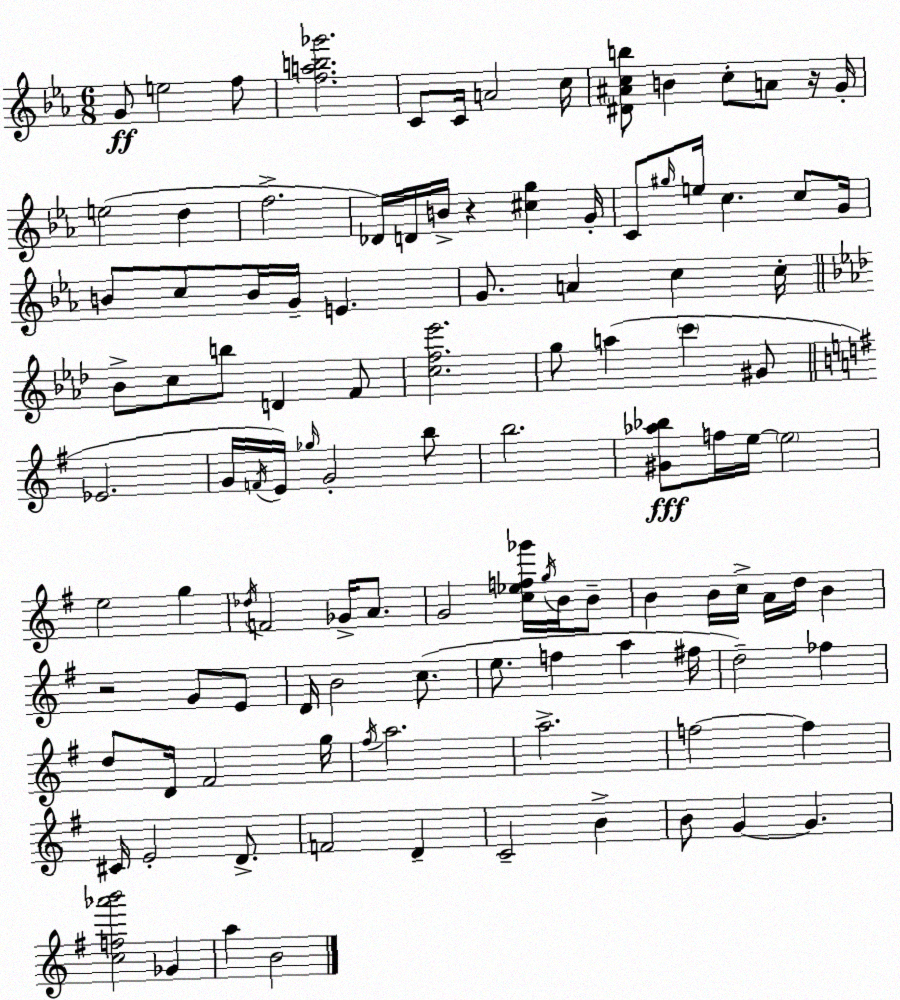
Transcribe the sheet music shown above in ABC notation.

X:1
T:
M:6/8
L:1/8
K:Cm
!ff!G =e4 f | [f=a=b_g']6 | C C/2 =A4 c/2 | [^D^Ac=b] =B2 .c =A z/2 .G/2 |
(=e4 d2 | !accent!f6 | _D/2) =D/2 !accent!=B/2 z2 [^cg]2 .G/2 | C {^g/2} =e/2 c3 c =G/2 |
=B c =B/2 !tenuto!G/2 =E3 | G3/2 =A2 c2 .c/2 ||
K:Ab
!accent!B c =b =D2 F | [cfe']6 | g (=a2 c'2 ^G ||
K:Em
_E6 | G/2 {/=F/2} E/2) {_g/2} .=G4 b | b6 | !fff![^G_a_b] =f/2 e/2- e4 |
e4 g2 | {/_d/2} =F4 !accent!_G/2 A3/2 | G4 [c_e=f_g']/2 {/=g/2} B/2 !tenuto!B | B2 B/2 !accent!c/2 A/2 d/2 B2 |
z4 G E | D/2 B4 (c3/2 | e3/2 =f2 a2 ^f/2 | !tenuto!d4) _f2 |
d D/2 F4 g/2 | {/f/2} a6 | !accent!a6 | =f4- =f2 |
^C/2 .E4 !accent!D3/2 | =F4 !tenuto!D2 | !tenuto!C4 !accent!B2 | B G2- G3 |
[c=f_a'b']4 _G2 | a2 B4 |]